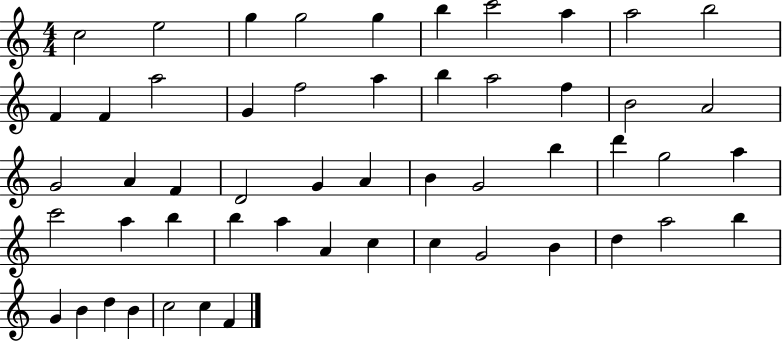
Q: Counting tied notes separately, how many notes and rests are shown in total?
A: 53